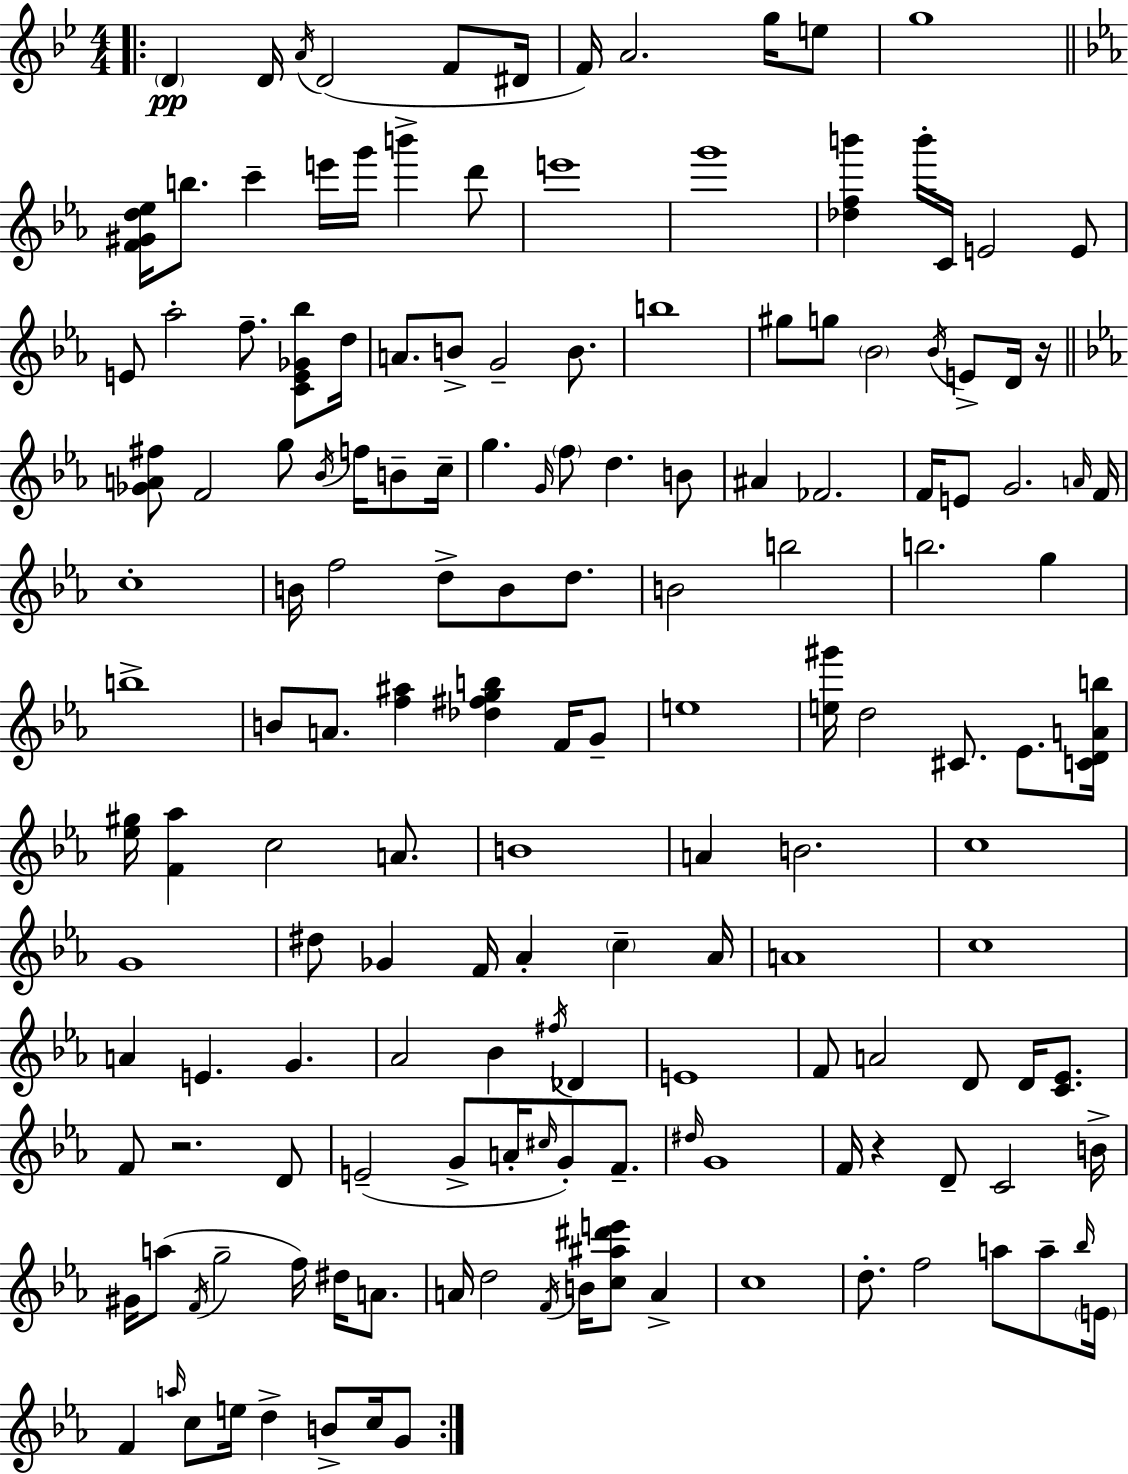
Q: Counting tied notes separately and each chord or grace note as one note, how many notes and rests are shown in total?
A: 158